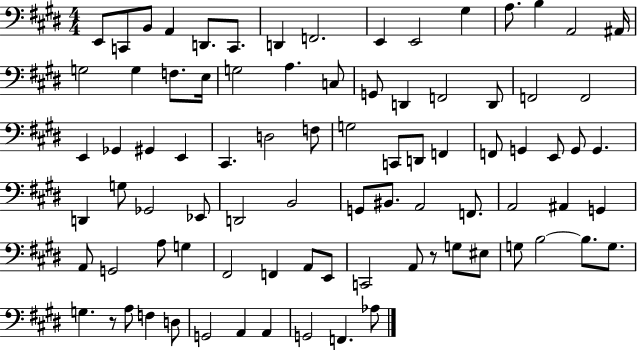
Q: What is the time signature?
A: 4/4